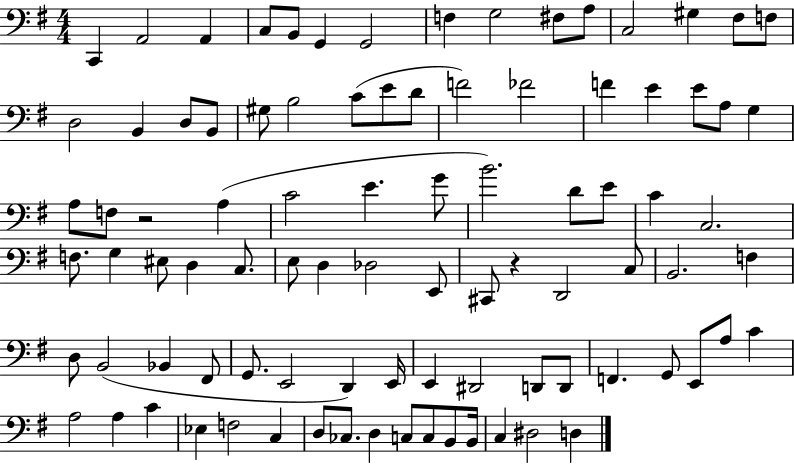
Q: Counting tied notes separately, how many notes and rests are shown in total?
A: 91